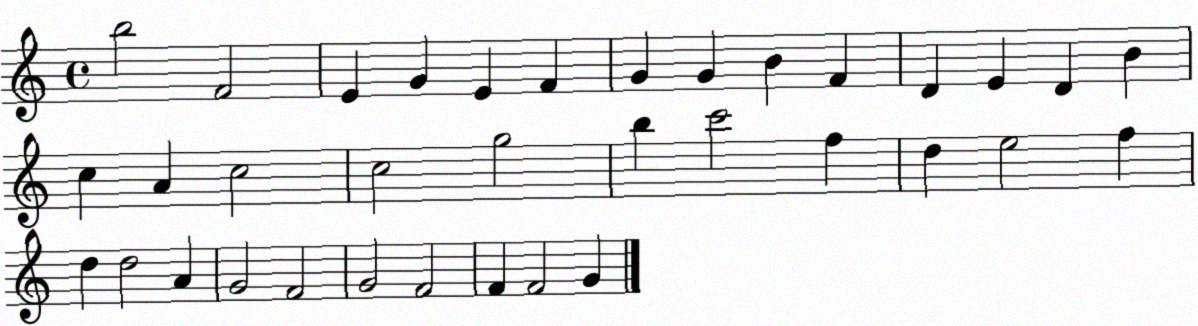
X:1
T:
M:C
L:1/8
K:C
b4 F4 | E2 G2 E2 F2 | G2 G2 B2 F2 | D2 E2 D2 B2 |
c2 A2 c4 | c4 g4 | b2 c'4 f2 | d2 e4 f2 |
d2 d4 A2 | G4 F4 | G4 F4 | F2 F4 G2 |]